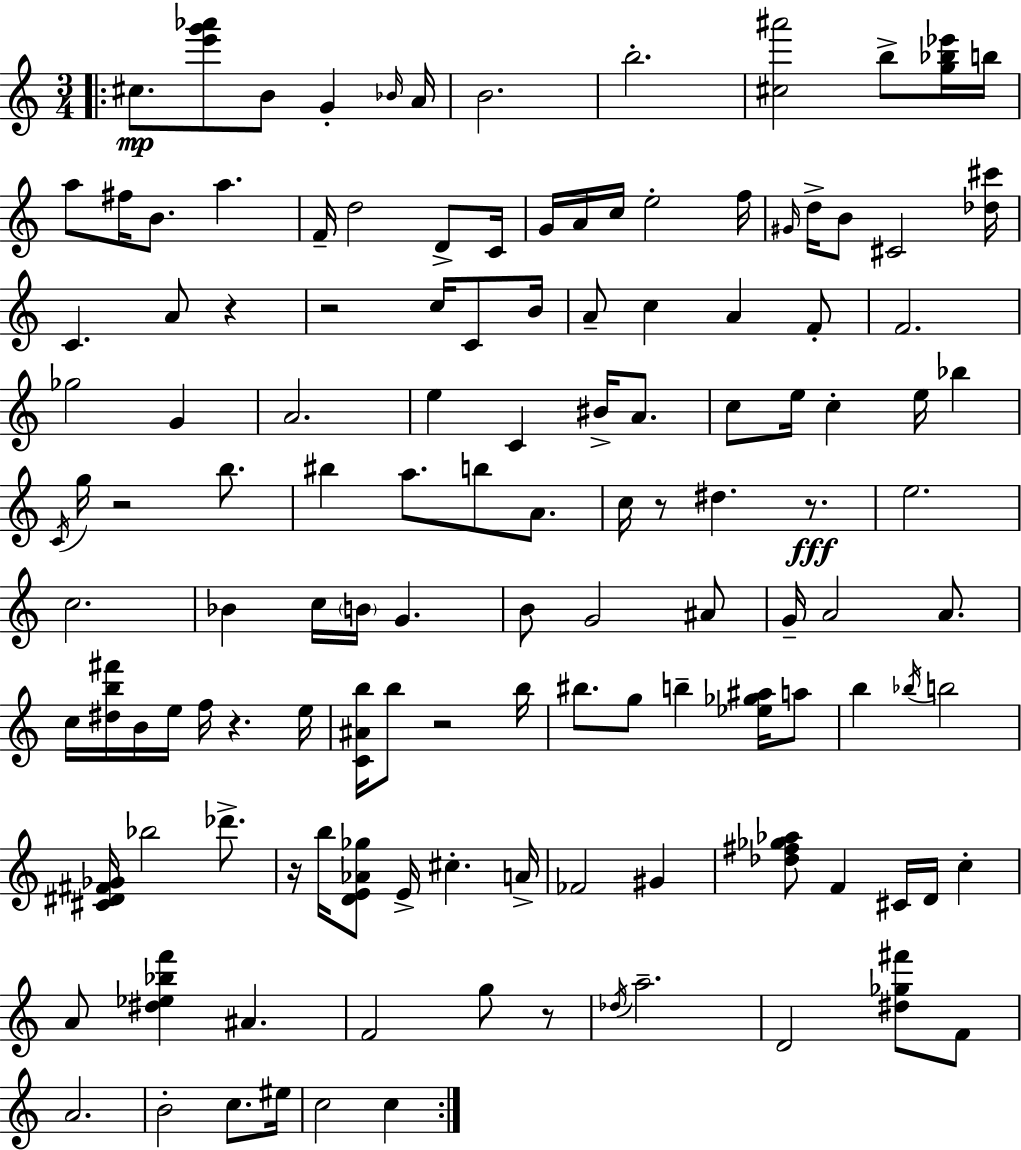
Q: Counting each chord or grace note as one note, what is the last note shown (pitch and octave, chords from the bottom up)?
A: C5